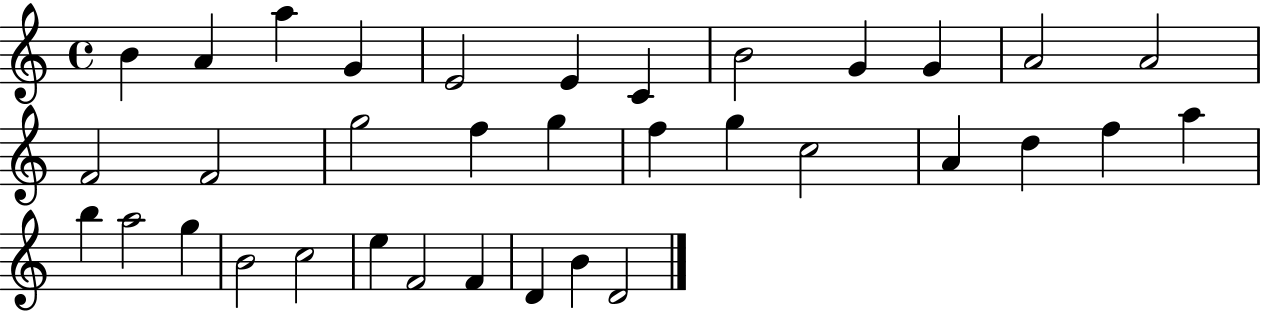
{
  \clef treble
  \time 4/4
  \defaultTimeSignature
  \key c \major
  b'4 a'4 a''4 g'4 | e'2 e'4 c'4 | b'2 g'4 g'4 | a'2 a'2 | \break f'2 f'2 | g''2 f''4 g''4 | f''4 g''4 c''2 | a'4 d''4 f''4 a''4 | \break b''4 a''2 g''4 | b'2 c''2 | e''4 f'2 f'4 | d'4 b'4 d'2 | \break \bar "|."
}